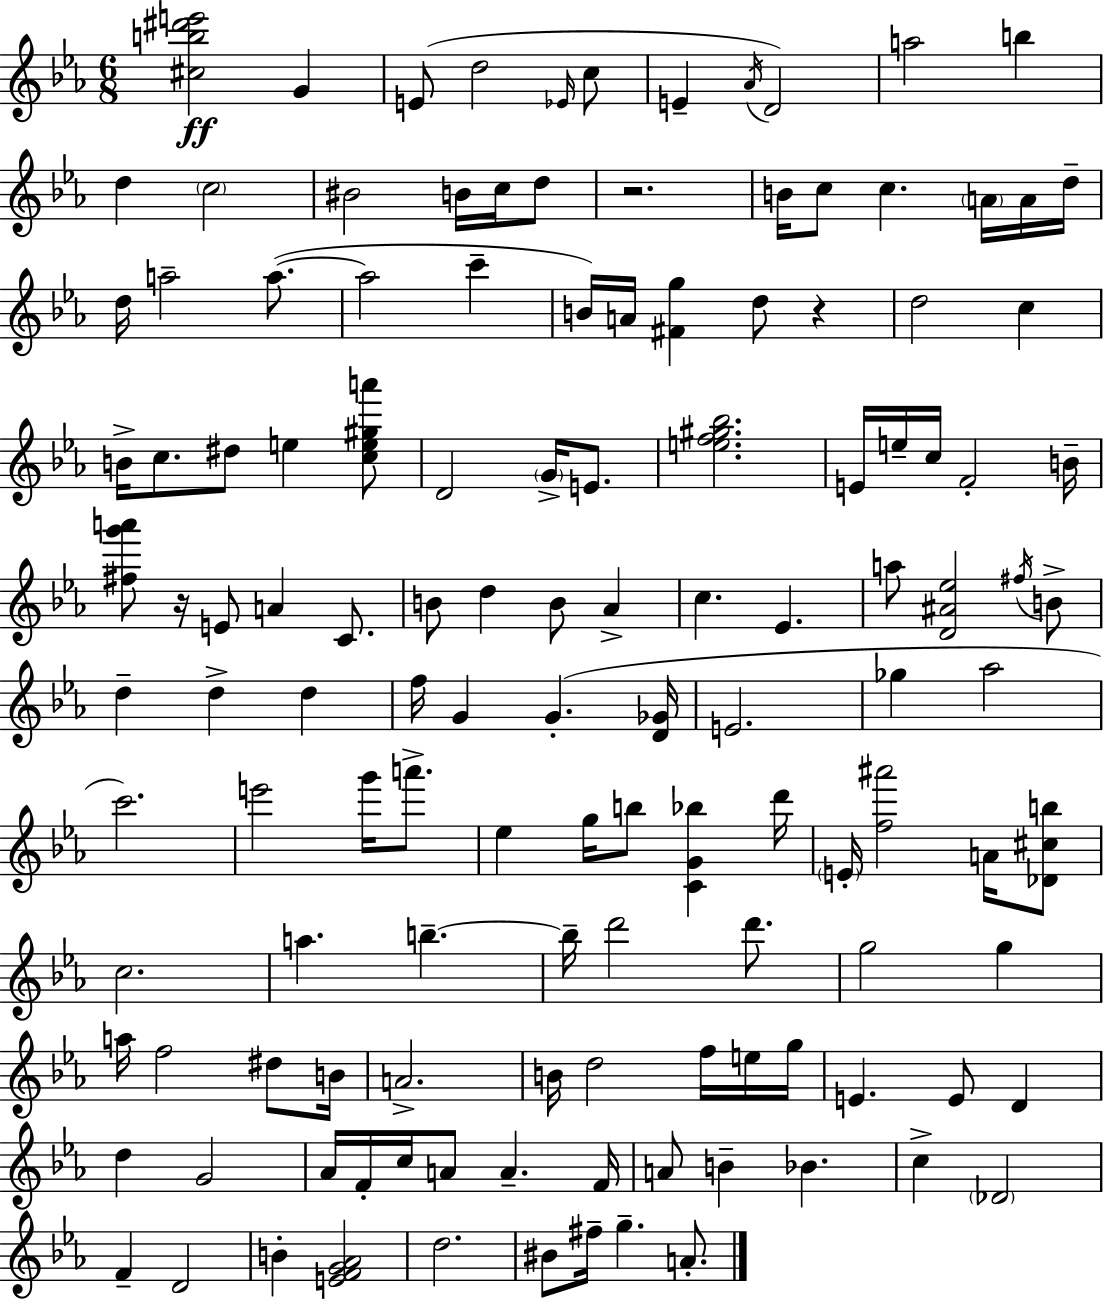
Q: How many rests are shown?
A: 3